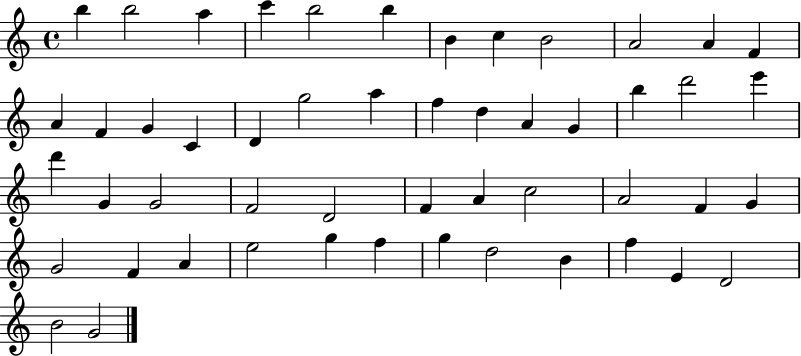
B5/q B5/h A5/q C6/q B5/h B5/q B4/q C5/q B4/h A4/h A4/q F4/q A4/q F4/q G4/q C4/q D4/q G5/h A5/q F5/q D5/q A4/q G4/q B5/q D6/h E6/q D6/q G4/q G4/h F4/h D4/h F4/q A4/q C5/h A4/h F4/q G4/q G4/h F4/q A4/q E5/h G5/q F5/q G5/q D5/h B4/q F5/q E4/q D4/h B4/h G4/h